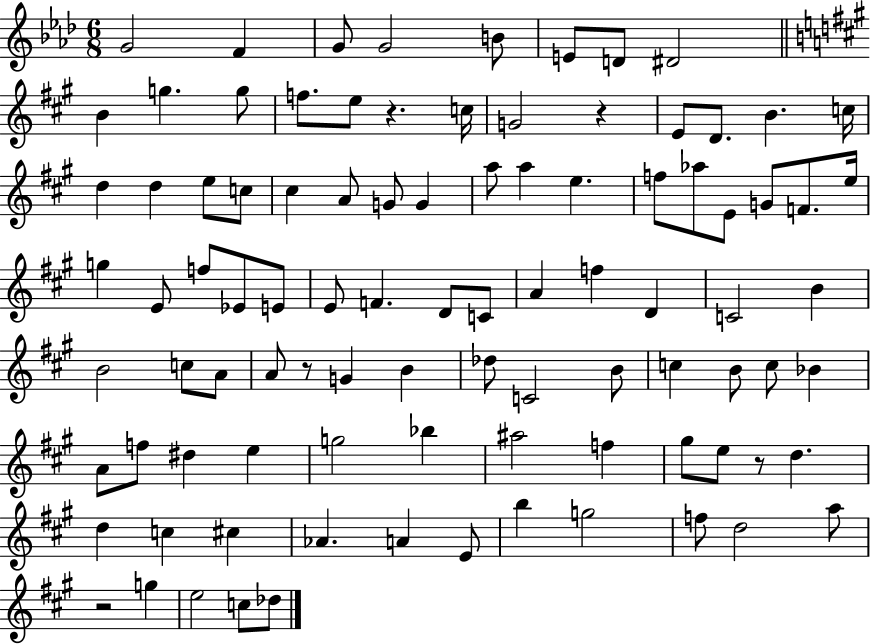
{
  \clef treble
  \numericTimeSignature
  \time 6/8
  \key aes \major
  g'2 f'4 | g'8 g'2 b'8 | e'8 d'8 dis'2 | \bar "||" \break \key a \major b'4 g''4. g''8 | f''8. e''8 r4. c''16 | g'2 r4 | e'8 d'8. b'4. c''16 | \break d''4 d''4 e''8 c''8 | cis''4 a'8 g'8 g'4 | a''8 a''4 e''4. | f''8 aes''8 e'8 g'8 f'8. e''16 | \break g''4 e'8 f''8 ees'8 e'8 | e'8 f'4. d'8 c'8 | a'4 f''4 d'4 | c'2 b'4 | \break b'2 c''8 a'8 | a'8 r8 g'4 b'4 | des''8 c'2 b'8 | c''4 b'8 c''8 bes'4 | \break a'8 f''8 dis''4 e''4 | g''2 bes''4 | ais''2 f''4 | gis''8 e''8 r8 d''4. | \break d''4 c''4 cis''4 | aes'4. a'4 e'8 | b''4 g''2 | f''8 d''2 a''8 | \break r2 g''4 | e''2 c''8 des''8 | \bar "|."
}